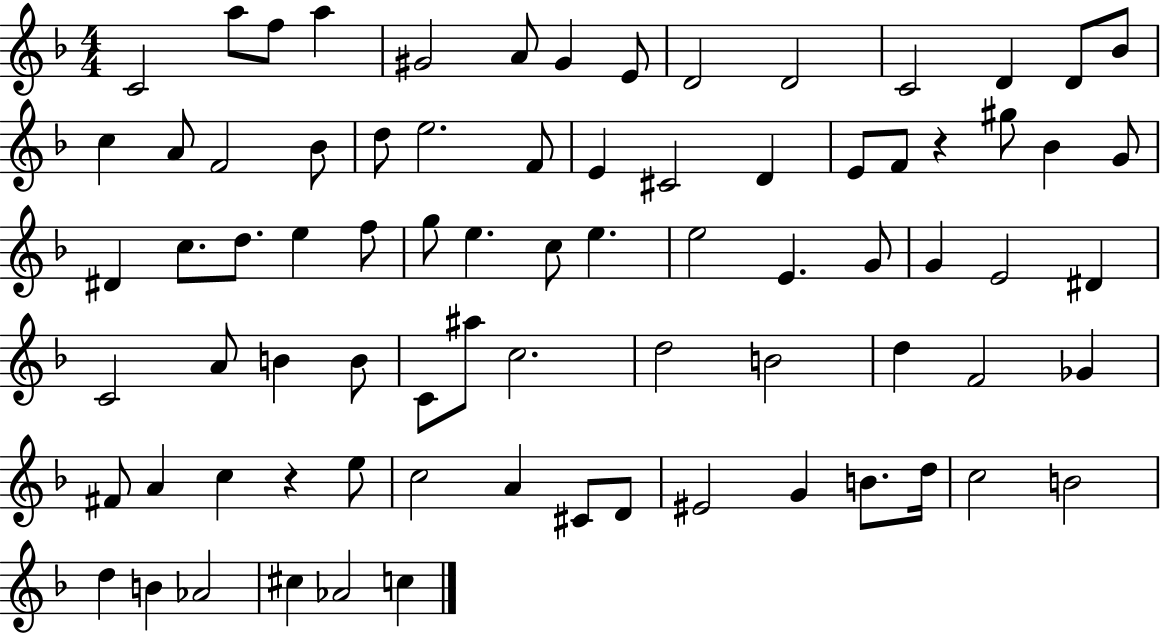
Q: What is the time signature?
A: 4/4